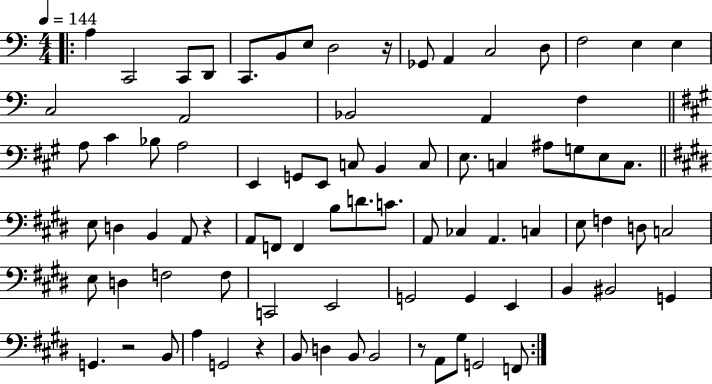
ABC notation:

X:1
T:
M:4/4
L:1/8
Q:1/4=144
K:C clef=bass
|: A,2 C,,4 C,, D,, | C,,3/2 B,, E, D,4 z/2 | _G,, A,,2 C,4 D, | F,4 E,2 E,2 |
C,4 A,,4 | _B,,4 A,,2 F,2 ||
K:A clef=bass
A, C2 _B, A,4 | E,,2 =G,, E,, =C, B,,2 =C, | E,3/2 =C,2 ^A, =G, E, =C,3/2 ||
K:E clef=bass
E, =D,2 B,,2 A,, z2 | A,, =F,, =F,,2 B, =D3/2 =C3/2 | A,, _C,2 A,,3 =C,2 | E, =F,2 =D, =C,4 |
E, =D,2 =F,4 =F, | =C,,4 E,,4 | =G,,4 =G,,2 E,,2 | B,,2 ^B,,4 =G,,2 |
=G,,3 z4 B,, | A,2 =G,,4 z2 | B,, =D,2 B,, B,,4 | z A,, G, =G,,4 =F,, :|